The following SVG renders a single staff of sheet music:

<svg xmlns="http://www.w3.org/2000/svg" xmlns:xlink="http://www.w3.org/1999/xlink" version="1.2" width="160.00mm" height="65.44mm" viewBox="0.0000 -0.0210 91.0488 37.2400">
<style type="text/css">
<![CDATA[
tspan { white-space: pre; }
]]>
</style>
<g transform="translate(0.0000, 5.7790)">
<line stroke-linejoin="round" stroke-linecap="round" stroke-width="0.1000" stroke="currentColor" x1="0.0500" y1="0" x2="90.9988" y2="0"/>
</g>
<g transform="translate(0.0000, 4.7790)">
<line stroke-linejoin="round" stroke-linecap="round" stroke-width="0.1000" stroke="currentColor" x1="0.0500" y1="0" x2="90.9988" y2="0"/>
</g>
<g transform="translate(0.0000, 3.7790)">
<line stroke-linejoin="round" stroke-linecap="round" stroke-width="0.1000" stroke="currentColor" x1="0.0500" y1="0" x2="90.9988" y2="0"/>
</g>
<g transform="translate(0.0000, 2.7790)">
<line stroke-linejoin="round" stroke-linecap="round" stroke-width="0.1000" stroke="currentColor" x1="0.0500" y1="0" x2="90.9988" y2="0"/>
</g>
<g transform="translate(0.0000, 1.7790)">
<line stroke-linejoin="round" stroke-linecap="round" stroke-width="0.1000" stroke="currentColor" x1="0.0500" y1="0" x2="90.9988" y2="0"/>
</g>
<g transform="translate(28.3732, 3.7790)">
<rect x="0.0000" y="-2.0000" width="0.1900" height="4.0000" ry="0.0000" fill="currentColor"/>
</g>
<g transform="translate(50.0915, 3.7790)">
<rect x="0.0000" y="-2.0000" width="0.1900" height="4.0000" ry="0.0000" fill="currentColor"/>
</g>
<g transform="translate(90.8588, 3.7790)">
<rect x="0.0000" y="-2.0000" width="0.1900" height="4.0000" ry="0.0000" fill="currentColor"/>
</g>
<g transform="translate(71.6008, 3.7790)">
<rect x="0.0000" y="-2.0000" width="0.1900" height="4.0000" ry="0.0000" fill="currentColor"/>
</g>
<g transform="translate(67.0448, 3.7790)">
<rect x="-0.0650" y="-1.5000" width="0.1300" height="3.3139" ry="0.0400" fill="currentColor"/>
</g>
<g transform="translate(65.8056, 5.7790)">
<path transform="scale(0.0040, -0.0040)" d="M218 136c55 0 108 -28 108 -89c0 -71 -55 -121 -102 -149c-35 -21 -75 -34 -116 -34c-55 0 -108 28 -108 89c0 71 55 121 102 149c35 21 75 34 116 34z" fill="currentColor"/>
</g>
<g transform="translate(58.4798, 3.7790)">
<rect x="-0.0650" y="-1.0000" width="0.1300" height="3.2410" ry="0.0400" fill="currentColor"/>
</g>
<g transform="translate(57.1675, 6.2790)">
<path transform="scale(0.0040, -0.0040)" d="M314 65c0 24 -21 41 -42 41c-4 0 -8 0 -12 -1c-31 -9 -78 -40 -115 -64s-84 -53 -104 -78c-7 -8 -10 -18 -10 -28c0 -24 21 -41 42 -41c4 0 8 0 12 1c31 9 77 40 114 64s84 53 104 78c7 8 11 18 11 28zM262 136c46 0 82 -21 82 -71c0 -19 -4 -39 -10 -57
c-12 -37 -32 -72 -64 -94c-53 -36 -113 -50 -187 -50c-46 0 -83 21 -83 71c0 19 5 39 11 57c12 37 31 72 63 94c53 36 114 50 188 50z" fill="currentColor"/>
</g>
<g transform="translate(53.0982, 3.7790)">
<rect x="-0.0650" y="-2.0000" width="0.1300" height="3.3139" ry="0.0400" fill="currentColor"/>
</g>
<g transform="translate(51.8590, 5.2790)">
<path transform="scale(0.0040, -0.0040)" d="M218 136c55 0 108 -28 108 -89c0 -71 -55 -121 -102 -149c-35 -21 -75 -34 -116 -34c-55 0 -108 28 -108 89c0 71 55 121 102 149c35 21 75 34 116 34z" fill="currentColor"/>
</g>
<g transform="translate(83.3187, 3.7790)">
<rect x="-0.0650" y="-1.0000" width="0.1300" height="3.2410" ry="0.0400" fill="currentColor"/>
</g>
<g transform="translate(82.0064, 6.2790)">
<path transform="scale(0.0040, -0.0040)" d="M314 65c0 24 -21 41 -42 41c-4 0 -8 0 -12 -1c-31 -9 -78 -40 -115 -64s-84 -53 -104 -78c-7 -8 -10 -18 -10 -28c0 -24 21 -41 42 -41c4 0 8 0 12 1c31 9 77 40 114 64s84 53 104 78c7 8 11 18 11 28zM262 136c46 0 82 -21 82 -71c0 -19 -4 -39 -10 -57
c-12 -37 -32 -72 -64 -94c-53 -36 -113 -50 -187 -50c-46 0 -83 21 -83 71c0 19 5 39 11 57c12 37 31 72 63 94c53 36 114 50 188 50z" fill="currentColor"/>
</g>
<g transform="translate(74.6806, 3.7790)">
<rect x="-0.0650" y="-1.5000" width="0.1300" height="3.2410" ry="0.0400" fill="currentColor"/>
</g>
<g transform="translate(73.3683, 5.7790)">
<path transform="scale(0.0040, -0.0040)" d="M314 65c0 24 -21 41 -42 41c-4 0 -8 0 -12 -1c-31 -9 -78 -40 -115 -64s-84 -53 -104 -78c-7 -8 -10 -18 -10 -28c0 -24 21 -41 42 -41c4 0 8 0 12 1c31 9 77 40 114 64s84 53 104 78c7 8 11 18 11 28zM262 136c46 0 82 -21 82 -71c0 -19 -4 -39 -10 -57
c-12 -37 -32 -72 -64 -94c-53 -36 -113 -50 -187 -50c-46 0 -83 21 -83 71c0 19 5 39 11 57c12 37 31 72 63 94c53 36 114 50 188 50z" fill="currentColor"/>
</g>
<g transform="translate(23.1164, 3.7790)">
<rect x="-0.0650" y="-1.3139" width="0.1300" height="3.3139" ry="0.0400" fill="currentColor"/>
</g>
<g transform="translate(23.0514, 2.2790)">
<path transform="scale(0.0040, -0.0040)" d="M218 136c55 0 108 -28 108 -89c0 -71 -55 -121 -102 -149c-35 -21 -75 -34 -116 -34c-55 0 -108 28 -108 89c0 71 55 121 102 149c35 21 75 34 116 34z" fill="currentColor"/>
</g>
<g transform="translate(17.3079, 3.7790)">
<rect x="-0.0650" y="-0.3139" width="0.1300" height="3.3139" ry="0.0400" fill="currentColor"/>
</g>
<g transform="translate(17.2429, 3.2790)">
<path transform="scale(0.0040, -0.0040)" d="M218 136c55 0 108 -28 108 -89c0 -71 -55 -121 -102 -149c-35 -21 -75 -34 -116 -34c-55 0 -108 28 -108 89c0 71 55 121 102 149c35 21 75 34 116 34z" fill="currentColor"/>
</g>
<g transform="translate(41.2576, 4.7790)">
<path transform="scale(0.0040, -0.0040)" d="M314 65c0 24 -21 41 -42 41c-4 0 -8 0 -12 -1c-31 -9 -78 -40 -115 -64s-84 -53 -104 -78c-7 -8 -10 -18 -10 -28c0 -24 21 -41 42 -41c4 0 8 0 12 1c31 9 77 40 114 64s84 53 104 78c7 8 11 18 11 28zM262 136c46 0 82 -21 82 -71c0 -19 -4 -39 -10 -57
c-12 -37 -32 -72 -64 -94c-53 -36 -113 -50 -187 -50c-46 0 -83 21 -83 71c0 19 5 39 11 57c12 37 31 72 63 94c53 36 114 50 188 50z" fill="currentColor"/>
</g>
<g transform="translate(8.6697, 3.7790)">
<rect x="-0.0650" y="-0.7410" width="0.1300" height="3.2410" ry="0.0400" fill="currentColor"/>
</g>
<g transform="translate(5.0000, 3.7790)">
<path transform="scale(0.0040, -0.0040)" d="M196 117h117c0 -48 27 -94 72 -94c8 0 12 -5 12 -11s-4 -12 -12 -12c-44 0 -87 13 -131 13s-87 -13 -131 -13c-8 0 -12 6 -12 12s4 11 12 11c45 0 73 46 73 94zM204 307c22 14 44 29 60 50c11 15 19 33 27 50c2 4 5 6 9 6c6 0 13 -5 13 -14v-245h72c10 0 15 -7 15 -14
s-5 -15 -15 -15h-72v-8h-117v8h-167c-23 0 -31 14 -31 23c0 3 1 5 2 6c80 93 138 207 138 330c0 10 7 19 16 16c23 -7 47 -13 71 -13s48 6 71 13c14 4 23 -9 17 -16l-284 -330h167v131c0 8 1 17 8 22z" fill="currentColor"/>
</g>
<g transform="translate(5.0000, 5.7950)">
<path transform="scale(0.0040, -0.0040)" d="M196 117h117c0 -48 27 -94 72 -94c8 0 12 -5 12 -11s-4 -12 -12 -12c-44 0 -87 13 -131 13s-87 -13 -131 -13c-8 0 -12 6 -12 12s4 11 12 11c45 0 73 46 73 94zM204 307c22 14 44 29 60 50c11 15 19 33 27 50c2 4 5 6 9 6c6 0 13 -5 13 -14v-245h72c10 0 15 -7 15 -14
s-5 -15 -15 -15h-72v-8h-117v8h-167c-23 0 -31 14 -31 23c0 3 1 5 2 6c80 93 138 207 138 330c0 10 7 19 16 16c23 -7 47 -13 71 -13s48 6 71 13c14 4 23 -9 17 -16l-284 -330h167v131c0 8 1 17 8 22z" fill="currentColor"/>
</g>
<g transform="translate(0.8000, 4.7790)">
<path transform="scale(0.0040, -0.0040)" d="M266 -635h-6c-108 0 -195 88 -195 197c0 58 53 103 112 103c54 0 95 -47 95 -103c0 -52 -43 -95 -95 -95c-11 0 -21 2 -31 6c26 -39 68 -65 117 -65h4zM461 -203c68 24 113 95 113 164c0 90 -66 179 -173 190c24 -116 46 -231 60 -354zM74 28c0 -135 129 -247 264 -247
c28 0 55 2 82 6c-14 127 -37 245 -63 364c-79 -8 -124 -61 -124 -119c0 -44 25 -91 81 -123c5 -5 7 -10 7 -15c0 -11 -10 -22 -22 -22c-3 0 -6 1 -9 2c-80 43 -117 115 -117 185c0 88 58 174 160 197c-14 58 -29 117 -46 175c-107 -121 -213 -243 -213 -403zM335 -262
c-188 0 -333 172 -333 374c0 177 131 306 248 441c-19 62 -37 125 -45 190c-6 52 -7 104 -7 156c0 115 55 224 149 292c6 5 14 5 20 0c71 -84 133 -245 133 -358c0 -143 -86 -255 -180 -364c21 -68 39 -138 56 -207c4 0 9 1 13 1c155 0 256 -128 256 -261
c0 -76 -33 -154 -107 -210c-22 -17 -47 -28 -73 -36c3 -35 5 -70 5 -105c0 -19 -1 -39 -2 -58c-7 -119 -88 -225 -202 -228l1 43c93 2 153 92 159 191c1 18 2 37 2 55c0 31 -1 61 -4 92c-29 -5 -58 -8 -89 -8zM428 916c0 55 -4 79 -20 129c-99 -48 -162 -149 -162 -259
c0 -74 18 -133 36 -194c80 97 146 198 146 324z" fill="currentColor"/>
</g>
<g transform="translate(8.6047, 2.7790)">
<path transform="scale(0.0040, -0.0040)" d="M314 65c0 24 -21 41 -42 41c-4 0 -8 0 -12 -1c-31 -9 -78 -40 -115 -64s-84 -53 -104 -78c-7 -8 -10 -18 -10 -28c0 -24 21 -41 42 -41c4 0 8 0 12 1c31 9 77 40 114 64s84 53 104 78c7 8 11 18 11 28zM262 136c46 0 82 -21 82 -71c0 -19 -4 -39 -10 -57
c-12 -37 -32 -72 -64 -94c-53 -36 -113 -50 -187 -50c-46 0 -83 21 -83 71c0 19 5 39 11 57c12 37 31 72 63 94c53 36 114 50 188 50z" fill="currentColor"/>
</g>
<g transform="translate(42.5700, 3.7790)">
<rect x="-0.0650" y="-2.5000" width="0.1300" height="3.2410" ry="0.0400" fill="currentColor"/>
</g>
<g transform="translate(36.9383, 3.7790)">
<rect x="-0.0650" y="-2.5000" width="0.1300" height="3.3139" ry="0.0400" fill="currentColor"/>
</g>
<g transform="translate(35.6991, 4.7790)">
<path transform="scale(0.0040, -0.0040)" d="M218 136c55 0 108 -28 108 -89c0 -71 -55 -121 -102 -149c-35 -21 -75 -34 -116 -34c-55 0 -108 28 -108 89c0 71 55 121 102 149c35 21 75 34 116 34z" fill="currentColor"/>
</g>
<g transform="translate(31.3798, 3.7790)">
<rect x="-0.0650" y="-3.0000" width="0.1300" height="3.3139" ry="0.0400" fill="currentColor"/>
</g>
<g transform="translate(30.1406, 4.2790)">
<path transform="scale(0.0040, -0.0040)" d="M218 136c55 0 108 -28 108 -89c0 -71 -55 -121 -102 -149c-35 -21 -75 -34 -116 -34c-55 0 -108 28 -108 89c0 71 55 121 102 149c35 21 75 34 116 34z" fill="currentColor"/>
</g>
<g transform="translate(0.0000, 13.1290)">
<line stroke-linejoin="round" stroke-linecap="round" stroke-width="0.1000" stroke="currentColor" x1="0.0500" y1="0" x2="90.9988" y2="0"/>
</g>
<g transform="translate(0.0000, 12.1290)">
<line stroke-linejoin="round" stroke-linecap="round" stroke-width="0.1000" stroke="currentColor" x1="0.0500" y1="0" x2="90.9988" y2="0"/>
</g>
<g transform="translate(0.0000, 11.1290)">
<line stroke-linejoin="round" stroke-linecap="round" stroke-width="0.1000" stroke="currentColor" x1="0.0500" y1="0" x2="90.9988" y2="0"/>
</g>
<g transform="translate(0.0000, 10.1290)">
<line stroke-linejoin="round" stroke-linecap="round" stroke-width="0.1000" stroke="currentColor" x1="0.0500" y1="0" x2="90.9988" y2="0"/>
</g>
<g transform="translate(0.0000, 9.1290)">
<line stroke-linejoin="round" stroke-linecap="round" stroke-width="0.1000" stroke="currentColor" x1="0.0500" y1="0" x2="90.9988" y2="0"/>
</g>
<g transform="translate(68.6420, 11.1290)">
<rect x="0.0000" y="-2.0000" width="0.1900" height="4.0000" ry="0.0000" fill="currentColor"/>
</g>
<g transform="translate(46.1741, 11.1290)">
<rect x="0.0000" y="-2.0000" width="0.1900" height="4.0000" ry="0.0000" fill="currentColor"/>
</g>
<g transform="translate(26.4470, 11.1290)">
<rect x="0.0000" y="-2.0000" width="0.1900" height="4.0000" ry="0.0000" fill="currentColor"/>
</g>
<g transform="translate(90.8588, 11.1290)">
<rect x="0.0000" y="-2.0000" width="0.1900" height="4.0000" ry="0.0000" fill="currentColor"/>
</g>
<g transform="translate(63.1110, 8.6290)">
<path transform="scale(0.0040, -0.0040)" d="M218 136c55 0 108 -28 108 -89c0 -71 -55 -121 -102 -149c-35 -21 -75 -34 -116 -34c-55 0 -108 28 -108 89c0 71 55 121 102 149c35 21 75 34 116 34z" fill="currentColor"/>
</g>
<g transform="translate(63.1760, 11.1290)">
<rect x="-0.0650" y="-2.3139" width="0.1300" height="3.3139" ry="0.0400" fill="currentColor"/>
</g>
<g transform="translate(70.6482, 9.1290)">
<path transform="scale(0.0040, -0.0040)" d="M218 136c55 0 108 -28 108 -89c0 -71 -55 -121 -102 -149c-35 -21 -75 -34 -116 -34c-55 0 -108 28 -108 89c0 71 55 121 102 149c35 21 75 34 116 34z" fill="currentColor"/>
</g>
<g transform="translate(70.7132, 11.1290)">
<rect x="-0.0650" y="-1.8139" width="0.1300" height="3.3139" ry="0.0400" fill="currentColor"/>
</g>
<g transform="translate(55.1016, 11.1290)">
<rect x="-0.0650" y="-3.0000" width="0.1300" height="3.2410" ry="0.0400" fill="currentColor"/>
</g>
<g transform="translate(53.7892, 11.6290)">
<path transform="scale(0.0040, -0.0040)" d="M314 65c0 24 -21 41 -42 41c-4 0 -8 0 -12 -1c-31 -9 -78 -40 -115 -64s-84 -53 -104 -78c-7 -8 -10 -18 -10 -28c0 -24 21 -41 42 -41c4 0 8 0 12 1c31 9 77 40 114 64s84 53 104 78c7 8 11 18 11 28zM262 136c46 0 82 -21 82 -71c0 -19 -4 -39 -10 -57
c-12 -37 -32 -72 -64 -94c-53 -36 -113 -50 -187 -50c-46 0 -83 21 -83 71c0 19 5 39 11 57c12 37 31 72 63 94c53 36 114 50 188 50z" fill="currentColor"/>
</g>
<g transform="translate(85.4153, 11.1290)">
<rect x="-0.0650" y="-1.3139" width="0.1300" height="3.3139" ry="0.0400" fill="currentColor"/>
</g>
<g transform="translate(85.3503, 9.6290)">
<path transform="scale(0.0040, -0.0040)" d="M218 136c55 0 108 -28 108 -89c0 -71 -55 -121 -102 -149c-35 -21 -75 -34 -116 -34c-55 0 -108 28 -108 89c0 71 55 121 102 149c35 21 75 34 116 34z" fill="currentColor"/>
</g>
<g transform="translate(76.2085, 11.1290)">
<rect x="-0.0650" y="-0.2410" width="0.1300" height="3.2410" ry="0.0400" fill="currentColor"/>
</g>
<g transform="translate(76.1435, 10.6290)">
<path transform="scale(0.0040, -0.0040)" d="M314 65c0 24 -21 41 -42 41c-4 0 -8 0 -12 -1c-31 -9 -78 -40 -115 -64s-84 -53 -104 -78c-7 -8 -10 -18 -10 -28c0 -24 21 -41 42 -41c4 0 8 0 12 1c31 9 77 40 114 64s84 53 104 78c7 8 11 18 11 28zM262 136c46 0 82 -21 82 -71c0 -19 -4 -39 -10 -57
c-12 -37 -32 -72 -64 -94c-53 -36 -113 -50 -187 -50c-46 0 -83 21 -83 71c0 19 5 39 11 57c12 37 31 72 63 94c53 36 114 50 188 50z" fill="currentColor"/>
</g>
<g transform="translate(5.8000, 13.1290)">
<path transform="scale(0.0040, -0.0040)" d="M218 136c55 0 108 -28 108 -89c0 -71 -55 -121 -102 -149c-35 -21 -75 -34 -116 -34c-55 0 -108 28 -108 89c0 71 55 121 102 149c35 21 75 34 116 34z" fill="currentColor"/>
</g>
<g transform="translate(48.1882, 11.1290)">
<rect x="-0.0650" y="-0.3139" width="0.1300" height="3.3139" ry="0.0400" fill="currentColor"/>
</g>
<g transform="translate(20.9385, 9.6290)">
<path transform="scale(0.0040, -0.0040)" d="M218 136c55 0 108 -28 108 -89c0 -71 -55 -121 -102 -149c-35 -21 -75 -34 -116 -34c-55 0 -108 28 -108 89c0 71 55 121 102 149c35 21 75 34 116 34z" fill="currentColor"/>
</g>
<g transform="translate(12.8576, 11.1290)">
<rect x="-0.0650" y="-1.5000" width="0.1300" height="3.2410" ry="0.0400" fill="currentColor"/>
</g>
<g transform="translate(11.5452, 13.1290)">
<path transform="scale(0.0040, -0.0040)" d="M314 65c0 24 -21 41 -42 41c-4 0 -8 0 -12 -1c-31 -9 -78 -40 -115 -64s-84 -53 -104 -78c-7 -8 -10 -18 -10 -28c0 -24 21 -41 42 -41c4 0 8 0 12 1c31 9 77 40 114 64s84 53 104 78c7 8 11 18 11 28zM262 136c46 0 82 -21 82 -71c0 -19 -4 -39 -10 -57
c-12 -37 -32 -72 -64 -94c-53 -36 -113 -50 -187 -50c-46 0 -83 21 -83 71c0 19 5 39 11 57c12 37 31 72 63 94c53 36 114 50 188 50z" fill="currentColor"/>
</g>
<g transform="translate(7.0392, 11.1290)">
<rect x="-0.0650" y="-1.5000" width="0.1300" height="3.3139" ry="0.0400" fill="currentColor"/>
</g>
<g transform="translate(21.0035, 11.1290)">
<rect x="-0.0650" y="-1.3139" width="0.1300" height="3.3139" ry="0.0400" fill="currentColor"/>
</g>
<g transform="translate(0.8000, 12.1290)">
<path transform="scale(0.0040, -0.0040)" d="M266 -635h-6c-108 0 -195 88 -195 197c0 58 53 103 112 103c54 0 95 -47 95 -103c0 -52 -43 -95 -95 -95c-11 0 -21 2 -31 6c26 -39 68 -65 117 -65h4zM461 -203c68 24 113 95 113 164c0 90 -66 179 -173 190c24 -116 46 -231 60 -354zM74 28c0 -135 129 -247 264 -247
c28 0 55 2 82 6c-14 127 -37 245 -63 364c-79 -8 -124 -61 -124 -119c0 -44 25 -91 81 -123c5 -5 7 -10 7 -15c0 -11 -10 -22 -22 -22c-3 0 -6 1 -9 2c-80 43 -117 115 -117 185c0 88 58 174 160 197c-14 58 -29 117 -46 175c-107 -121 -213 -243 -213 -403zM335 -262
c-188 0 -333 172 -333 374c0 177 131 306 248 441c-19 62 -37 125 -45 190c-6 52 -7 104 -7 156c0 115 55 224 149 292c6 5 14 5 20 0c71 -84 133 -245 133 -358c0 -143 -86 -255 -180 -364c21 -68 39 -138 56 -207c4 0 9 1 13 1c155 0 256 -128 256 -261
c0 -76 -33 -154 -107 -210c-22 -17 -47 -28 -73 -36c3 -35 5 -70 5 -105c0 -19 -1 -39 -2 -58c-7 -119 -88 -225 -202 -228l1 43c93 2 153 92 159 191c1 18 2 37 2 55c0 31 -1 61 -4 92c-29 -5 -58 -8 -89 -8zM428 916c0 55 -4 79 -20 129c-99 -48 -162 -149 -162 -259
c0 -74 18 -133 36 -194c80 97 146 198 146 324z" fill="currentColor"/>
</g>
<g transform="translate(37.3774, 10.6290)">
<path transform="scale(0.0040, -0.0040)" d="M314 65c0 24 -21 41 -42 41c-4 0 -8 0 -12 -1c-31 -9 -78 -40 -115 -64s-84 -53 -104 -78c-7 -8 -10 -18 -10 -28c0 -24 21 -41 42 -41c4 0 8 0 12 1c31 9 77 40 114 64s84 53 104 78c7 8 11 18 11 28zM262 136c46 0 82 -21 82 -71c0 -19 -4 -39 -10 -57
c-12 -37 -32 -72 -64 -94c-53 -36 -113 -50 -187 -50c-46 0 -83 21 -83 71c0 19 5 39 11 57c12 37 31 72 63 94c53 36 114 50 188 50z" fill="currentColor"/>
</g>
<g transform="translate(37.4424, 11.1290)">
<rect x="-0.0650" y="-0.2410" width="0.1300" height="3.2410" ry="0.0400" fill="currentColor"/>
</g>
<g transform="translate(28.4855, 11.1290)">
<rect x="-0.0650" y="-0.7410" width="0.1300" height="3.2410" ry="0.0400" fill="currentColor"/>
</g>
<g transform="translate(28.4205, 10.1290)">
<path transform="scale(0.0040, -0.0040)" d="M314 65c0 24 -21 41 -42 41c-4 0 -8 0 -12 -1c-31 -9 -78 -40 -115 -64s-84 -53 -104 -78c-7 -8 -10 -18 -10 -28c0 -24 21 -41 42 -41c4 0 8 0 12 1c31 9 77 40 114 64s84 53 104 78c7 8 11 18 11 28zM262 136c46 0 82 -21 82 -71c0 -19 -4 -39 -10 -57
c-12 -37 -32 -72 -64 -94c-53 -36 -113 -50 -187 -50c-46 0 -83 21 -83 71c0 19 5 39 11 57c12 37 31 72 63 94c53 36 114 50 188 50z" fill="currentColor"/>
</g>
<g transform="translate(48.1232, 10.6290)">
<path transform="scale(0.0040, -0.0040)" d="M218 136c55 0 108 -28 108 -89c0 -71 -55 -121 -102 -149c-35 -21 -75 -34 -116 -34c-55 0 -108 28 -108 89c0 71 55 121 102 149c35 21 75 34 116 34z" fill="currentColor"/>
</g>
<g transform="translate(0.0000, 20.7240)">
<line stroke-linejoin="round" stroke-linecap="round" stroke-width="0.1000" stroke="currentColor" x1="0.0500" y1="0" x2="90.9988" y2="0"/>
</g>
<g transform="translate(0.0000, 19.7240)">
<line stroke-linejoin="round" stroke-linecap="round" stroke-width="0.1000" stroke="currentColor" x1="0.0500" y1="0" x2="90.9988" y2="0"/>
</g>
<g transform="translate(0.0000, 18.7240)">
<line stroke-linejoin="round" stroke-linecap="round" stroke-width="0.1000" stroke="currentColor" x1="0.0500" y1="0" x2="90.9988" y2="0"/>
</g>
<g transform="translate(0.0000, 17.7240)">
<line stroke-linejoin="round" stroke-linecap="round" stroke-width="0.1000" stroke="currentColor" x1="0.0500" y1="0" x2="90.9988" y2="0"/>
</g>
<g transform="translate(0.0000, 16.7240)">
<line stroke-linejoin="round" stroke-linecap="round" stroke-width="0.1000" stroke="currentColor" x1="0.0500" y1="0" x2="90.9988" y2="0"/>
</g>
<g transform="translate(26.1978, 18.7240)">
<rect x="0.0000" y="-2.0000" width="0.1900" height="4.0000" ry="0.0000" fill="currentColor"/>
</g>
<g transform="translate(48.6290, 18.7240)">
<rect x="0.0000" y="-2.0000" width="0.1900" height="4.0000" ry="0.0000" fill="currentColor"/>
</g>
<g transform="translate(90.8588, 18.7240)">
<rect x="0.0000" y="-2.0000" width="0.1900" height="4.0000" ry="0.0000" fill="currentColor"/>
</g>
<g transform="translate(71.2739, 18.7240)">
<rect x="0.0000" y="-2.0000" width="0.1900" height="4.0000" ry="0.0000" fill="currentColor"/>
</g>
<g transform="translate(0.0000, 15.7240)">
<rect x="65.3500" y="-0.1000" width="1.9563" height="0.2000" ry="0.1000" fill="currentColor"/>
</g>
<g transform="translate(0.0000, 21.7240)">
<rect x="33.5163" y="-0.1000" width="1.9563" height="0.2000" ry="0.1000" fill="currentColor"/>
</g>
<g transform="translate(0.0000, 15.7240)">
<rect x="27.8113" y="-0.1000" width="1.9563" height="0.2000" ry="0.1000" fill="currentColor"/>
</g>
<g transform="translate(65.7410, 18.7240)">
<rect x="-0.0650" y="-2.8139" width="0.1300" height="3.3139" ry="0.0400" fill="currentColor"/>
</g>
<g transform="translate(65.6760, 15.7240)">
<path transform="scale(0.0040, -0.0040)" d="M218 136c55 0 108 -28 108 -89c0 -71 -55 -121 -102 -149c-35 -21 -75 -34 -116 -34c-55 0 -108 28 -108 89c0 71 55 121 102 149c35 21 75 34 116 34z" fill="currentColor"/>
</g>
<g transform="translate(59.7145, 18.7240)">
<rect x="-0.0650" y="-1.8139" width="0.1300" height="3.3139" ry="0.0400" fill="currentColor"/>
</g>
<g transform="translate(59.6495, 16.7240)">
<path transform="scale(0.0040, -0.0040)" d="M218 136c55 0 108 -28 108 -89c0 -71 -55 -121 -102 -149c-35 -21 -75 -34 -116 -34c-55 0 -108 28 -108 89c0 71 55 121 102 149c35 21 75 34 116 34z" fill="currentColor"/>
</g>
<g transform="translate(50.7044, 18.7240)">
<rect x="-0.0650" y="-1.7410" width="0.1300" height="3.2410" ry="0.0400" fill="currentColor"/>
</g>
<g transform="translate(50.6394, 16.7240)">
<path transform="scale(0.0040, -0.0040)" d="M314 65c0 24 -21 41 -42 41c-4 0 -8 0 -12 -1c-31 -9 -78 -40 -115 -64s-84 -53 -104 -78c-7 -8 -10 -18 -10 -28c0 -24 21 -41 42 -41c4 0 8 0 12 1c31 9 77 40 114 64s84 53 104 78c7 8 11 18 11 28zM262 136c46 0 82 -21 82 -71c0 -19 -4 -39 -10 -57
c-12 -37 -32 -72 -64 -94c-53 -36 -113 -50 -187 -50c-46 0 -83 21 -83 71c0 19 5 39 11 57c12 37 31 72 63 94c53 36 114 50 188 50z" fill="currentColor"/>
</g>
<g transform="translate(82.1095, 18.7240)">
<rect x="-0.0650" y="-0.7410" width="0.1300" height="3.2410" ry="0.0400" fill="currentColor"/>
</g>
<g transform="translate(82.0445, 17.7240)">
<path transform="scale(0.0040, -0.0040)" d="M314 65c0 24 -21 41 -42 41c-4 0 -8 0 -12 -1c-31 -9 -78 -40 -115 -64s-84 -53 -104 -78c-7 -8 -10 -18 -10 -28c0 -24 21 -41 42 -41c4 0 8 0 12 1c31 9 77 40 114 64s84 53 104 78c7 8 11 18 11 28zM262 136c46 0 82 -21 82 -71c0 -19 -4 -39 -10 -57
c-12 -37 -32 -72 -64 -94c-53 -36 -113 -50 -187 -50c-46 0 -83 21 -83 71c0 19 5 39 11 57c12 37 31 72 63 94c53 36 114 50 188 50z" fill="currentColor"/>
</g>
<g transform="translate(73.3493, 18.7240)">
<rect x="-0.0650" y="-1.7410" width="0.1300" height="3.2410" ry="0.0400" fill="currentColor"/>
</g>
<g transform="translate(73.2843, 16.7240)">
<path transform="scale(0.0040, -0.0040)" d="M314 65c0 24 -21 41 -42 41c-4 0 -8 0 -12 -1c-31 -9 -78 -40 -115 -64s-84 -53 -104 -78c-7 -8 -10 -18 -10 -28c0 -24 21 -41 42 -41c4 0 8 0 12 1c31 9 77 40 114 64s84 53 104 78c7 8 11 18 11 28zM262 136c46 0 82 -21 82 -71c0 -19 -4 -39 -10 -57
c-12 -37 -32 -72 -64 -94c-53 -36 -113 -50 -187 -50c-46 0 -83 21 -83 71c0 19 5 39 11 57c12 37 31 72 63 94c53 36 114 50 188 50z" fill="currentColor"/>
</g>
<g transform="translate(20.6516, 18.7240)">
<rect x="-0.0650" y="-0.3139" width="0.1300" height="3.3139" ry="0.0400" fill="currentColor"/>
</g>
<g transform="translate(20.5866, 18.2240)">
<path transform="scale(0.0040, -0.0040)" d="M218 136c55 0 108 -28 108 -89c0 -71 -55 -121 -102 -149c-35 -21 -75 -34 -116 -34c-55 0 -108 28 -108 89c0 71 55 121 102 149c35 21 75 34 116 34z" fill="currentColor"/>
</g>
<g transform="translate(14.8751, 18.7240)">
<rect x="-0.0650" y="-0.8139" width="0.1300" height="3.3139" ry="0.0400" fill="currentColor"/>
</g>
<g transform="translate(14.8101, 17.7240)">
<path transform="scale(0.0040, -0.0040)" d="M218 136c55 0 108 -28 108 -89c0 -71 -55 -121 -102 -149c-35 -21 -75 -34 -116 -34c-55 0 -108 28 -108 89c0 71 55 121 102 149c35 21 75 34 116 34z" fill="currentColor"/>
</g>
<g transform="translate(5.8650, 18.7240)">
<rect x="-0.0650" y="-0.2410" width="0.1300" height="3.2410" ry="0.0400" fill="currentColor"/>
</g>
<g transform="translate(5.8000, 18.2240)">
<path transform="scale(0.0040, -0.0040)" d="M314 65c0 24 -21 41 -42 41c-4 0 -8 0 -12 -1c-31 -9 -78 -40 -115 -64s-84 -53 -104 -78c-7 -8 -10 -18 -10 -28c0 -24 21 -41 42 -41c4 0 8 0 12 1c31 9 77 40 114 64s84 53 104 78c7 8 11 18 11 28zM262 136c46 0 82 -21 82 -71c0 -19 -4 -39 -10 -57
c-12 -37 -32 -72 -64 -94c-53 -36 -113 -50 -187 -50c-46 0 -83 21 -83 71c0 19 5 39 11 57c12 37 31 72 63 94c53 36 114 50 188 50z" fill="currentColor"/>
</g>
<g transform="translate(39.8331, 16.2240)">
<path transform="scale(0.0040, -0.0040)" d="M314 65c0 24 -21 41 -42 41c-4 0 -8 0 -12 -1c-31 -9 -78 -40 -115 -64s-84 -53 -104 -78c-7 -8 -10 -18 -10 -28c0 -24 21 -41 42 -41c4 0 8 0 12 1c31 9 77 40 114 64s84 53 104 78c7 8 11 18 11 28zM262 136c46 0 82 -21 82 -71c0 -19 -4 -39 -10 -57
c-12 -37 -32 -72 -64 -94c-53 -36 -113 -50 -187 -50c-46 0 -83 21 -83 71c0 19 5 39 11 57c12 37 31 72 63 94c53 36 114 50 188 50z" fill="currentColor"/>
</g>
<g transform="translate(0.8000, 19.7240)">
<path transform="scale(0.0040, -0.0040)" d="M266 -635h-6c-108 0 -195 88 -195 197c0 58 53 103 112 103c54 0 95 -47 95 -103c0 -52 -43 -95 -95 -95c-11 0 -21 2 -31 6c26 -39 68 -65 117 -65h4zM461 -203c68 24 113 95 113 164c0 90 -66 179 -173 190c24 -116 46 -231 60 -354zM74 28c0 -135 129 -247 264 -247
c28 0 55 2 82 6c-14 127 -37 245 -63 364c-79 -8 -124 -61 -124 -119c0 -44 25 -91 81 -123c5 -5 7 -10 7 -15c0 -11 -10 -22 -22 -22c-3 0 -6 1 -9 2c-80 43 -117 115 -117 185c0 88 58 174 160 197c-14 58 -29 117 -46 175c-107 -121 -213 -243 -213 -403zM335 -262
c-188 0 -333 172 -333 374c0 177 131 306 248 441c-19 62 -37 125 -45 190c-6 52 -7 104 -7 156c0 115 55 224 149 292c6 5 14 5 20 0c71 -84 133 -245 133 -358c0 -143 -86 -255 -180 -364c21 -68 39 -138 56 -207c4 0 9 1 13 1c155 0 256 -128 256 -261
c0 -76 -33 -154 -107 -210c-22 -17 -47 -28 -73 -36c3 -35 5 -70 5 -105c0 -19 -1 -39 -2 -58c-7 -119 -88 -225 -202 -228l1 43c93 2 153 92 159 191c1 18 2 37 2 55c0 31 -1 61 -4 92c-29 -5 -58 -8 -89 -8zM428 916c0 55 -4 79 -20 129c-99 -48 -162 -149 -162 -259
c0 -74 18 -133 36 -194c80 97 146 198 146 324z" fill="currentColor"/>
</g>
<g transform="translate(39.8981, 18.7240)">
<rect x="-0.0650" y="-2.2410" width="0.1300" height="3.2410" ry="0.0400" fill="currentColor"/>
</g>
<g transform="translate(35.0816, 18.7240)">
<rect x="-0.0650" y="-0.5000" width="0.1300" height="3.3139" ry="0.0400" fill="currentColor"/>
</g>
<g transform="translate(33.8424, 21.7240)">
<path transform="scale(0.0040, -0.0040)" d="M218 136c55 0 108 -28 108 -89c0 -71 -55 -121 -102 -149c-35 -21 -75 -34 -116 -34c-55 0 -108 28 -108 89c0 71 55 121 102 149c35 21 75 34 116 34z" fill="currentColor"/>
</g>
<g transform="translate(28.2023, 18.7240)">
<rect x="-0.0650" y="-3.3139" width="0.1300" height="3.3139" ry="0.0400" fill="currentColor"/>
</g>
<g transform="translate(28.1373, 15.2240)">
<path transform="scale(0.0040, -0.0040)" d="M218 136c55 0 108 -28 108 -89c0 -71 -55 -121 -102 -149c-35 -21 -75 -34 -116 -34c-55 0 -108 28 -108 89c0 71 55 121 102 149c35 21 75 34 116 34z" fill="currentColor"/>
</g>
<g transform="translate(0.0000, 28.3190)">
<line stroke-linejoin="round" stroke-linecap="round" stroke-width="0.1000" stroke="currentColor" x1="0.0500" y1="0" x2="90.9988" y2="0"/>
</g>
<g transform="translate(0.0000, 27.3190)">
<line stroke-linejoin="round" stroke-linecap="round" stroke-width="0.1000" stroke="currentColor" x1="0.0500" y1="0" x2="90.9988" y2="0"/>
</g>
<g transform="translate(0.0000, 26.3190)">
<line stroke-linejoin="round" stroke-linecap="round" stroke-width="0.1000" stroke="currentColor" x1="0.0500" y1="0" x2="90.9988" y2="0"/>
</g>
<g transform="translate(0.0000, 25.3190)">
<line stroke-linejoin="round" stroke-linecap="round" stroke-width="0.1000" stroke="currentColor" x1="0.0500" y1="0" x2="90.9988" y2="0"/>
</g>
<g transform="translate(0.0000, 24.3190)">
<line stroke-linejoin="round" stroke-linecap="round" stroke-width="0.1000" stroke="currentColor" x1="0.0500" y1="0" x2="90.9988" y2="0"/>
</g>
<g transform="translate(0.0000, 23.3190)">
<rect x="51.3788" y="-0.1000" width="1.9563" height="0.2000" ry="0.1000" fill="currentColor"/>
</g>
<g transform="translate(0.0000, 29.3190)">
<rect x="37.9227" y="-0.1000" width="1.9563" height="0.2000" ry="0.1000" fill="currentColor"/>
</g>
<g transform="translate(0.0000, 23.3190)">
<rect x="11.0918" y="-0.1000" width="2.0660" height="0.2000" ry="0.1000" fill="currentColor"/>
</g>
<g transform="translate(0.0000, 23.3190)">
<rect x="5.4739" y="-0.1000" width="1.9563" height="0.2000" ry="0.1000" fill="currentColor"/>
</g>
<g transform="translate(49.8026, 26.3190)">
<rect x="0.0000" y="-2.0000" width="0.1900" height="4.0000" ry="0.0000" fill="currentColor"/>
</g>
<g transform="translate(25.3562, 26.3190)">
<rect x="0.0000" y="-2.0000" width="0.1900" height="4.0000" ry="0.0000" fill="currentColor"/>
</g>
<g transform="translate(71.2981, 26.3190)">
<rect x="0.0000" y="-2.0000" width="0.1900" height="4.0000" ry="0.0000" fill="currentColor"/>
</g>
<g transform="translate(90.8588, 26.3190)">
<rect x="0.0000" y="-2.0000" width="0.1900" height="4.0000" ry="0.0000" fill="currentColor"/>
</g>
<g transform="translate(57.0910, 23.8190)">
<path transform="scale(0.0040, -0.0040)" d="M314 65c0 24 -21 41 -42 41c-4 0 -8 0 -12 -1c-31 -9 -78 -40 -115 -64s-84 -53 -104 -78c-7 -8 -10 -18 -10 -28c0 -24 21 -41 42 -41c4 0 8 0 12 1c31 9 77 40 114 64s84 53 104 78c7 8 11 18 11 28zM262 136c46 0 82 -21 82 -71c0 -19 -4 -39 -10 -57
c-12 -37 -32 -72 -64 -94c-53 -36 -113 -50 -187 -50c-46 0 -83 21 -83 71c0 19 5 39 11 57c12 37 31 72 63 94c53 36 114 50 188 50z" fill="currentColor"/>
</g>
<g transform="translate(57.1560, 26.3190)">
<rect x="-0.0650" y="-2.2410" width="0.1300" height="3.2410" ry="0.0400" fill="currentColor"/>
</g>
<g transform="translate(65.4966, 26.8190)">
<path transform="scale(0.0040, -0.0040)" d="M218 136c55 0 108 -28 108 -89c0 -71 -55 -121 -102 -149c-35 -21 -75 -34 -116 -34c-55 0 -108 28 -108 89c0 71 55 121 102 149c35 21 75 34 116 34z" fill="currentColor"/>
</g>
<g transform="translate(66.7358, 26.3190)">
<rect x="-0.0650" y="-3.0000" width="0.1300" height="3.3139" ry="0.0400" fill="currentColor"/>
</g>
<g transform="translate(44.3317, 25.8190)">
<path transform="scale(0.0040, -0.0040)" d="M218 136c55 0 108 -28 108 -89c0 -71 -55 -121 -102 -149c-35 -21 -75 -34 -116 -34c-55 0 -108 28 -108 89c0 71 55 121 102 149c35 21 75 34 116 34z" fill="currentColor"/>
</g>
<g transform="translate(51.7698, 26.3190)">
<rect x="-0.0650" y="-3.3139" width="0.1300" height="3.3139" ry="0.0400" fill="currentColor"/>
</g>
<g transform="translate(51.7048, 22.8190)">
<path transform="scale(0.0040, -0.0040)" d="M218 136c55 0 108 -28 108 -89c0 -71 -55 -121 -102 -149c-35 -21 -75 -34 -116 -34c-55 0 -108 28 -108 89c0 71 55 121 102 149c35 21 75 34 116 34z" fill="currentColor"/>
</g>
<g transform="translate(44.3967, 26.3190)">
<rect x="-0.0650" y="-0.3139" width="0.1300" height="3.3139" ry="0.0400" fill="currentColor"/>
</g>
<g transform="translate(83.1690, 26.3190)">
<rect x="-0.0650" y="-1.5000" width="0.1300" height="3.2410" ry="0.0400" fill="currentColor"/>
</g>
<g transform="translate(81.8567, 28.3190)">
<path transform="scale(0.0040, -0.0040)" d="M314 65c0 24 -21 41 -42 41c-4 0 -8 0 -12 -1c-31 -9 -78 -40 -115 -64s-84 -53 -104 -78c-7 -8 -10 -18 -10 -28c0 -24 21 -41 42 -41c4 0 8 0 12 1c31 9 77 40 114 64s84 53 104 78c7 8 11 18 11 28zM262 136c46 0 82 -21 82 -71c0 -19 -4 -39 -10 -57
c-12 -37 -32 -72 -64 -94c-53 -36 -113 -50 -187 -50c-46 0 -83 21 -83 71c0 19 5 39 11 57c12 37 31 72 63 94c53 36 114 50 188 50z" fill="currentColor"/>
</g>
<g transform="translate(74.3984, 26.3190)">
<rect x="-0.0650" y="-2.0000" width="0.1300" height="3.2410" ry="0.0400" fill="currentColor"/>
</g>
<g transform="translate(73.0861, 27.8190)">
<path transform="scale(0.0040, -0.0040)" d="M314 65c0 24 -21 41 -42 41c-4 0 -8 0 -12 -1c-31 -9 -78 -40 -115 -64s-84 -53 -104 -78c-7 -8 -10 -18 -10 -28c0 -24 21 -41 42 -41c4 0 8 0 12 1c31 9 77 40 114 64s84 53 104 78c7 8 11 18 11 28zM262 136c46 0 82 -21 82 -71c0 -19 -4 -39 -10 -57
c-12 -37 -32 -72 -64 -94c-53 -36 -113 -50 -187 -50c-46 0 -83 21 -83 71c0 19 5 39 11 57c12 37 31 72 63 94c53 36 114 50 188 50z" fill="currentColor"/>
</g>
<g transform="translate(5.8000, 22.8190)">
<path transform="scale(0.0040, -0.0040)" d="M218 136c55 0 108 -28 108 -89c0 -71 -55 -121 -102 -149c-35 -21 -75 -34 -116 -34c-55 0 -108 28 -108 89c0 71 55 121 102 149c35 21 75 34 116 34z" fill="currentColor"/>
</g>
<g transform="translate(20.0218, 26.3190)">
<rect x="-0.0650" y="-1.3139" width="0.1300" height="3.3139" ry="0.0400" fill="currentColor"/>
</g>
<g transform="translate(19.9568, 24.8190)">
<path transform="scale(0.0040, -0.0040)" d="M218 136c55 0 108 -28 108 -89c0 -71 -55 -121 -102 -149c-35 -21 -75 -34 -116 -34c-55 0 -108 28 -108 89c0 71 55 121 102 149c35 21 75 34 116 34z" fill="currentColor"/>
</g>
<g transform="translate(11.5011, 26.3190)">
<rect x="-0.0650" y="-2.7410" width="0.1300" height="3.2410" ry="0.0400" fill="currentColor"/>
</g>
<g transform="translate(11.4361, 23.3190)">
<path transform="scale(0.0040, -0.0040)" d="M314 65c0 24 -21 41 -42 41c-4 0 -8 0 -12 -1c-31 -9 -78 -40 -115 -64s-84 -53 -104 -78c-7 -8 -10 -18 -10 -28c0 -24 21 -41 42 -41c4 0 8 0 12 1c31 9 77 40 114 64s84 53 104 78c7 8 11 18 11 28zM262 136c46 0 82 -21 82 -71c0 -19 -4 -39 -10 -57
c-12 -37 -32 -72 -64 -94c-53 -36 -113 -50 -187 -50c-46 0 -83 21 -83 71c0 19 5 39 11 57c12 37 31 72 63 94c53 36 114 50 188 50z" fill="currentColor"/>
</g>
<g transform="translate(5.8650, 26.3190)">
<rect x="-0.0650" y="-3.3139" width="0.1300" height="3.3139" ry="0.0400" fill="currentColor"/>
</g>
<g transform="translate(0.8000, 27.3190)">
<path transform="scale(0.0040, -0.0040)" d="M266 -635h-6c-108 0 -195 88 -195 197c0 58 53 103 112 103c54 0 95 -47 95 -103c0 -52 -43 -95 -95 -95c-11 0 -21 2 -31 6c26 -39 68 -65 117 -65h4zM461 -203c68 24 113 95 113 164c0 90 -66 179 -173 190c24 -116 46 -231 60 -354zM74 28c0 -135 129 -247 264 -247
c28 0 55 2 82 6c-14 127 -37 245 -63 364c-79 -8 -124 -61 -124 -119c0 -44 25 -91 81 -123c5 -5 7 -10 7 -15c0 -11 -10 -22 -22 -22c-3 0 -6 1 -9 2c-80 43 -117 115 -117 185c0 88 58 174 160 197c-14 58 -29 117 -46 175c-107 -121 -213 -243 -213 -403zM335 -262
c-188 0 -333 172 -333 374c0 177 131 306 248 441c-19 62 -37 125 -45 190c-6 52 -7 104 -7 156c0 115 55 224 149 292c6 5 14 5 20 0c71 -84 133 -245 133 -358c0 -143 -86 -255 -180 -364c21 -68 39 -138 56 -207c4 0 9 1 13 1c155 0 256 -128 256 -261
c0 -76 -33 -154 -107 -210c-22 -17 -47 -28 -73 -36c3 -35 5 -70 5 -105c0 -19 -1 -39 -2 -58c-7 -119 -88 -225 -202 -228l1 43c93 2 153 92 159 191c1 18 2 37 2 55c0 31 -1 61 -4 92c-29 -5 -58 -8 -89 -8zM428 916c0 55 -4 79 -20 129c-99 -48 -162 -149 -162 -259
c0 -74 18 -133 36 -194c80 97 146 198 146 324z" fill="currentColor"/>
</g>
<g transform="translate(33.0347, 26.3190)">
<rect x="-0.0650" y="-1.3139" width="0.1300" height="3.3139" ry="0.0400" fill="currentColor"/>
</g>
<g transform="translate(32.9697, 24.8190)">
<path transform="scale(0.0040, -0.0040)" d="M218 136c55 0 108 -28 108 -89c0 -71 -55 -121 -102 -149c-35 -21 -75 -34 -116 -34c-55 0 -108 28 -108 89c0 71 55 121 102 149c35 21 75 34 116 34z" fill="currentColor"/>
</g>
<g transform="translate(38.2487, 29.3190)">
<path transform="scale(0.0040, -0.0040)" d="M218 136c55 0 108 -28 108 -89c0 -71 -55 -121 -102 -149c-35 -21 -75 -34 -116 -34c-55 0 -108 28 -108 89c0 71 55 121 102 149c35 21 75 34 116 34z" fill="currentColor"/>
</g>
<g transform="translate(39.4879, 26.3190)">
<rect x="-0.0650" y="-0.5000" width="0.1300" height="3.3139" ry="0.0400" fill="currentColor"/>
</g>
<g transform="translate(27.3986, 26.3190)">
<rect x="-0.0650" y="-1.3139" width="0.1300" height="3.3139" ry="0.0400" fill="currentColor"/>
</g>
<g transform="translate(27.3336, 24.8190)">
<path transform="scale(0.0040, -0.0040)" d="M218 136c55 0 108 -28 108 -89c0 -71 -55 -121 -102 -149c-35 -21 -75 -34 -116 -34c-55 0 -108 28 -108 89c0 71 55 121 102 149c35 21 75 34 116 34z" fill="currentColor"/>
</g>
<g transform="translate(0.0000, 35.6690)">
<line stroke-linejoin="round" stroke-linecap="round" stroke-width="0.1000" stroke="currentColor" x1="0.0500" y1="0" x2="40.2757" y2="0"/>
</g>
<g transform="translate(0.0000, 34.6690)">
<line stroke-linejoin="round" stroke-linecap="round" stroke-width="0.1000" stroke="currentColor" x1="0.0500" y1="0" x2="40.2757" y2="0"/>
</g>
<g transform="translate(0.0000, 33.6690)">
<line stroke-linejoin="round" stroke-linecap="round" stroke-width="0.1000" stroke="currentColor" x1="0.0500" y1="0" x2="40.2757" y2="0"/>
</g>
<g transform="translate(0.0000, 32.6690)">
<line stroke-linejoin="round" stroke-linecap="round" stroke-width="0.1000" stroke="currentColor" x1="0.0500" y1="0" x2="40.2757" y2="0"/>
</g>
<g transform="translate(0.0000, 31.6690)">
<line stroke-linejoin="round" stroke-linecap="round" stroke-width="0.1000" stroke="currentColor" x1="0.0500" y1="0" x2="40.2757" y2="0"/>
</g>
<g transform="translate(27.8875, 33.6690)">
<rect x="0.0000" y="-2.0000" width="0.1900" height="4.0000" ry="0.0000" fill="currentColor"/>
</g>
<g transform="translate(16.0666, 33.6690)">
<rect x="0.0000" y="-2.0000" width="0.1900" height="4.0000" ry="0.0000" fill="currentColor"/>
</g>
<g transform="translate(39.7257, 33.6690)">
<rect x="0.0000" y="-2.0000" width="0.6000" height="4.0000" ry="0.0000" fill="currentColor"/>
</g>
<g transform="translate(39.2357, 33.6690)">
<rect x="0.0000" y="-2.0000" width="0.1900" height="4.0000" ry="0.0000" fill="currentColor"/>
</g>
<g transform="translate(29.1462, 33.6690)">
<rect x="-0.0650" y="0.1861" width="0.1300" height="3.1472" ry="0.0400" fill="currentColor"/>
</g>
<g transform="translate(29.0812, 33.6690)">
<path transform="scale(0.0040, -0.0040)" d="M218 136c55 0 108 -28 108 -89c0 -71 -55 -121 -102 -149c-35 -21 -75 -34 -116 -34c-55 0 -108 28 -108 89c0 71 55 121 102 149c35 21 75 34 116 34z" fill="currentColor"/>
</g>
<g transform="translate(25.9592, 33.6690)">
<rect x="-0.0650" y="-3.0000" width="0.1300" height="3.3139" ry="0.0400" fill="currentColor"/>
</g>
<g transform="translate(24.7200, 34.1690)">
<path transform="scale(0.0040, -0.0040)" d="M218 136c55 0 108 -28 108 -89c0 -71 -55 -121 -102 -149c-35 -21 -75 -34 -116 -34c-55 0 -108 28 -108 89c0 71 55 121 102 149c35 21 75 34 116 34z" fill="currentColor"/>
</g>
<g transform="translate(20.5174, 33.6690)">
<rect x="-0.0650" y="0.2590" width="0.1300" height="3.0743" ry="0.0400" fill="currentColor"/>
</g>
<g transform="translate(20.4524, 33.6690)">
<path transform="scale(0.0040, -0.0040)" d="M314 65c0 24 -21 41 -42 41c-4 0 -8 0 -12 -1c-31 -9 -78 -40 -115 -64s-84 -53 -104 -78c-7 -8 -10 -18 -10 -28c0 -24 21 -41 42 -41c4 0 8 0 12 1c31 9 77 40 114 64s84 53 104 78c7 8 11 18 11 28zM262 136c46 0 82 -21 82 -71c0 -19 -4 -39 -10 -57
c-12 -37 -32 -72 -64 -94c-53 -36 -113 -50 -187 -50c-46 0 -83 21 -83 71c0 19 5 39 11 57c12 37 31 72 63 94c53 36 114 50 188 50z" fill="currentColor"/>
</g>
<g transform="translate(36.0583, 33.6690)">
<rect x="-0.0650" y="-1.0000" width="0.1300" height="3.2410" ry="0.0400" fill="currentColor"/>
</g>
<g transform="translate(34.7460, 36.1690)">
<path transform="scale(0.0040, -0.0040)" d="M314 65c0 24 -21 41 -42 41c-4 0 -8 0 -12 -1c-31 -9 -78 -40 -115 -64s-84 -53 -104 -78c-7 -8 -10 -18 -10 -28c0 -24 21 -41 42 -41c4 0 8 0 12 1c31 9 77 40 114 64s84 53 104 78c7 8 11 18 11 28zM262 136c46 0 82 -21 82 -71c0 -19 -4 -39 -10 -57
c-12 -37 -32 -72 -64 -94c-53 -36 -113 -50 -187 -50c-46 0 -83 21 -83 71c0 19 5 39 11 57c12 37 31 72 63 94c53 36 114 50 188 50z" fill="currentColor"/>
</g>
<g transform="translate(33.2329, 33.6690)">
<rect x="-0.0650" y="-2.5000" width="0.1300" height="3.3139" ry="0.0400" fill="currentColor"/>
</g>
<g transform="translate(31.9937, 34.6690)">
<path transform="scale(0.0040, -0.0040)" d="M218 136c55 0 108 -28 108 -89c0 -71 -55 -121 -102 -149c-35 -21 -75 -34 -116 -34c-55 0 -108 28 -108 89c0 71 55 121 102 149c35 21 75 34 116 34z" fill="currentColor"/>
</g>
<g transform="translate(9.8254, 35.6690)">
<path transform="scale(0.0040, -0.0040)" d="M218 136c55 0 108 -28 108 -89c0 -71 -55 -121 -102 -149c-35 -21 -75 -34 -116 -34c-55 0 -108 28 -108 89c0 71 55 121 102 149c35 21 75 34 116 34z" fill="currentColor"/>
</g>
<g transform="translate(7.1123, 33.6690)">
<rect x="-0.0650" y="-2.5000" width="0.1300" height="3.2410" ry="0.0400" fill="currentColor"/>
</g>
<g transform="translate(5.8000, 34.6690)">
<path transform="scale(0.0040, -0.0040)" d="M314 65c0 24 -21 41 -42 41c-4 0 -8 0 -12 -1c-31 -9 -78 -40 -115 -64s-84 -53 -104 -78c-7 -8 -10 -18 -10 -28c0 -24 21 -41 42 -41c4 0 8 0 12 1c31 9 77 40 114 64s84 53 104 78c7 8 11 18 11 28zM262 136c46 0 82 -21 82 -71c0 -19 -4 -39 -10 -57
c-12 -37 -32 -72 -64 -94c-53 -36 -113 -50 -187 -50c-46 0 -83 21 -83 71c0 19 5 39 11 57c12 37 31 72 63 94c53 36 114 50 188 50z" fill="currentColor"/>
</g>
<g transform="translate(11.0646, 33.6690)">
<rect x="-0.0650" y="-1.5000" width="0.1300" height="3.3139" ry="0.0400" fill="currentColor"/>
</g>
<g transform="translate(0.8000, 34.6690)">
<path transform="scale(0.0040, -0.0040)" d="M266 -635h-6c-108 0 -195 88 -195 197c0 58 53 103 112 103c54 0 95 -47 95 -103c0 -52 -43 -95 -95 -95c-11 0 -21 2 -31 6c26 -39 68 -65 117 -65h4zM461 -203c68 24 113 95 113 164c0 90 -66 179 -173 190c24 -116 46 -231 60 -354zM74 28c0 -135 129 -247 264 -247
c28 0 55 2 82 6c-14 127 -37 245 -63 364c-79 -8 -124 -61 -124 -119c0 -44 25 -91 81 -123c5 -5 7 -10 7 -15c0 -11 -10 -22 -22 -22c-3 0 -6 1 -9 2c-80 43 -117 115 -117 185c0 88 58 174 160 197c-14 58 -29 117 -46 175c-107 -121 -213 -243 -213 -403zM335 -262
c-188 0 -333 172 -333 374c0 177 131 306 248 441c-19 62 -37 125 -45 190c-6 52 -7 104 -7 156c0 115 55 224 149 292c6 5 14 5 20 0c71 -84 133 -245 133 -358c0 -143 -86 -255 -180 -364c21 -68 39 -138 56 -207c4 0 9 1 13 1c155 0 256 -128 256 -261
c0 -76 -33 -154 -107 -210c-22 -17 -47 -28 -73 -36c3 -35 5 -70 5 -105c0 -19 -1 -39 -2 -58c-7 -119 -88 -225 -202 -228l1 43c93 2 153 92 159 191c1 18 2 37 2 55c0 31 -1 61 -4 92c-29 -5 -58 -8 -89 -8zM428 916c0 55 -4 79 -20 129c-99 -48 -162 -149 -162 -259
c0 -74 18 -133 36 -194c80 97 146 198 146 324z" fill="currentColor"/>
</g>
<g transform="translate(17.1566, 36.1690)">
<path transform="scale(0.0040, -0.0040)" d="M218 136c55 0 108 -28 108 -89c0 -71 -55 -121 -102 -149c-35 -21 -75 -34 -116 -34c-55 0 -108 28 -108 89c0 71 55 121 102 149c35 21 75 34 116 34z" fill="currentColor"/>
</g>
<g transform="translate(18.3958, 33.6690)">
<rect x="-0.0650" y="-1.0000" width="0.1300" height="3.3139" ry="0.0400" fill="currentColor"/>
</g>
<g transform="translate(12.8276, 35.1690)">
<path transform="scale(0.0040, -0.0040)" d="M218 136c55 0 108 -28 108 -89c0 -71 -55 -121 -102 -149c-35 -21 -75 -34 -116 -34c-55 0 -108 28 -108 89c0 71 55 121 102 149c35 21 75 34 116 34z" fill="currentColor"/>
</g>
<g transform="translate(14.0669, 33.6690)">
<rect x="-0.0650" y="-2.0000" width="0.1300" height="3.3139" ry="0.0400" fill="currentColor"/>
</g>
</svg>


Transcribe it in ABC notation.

X:1
T:
M:4/4
L:1/8
K:C
d4 c2 e2 | A2 G2 G4 | F2 D4 E2 | E4 D4 |
E2 E4 e2 | d4 c4 | c2 A4 g2 | f2 c4 e2 |
c4 d2 c2 | b2 C2 g4 | f4 f2 a2 | f4 d4 |
b2 a4 e2 | e2 e2 C2 c2 | b2 g4 A2 | F4 E4 |
G4 E2 F2 | D2 B4 A2 | B2 G2 D4 |]